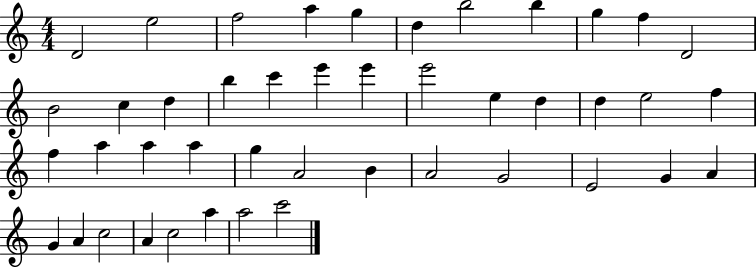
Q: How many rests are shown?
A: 0